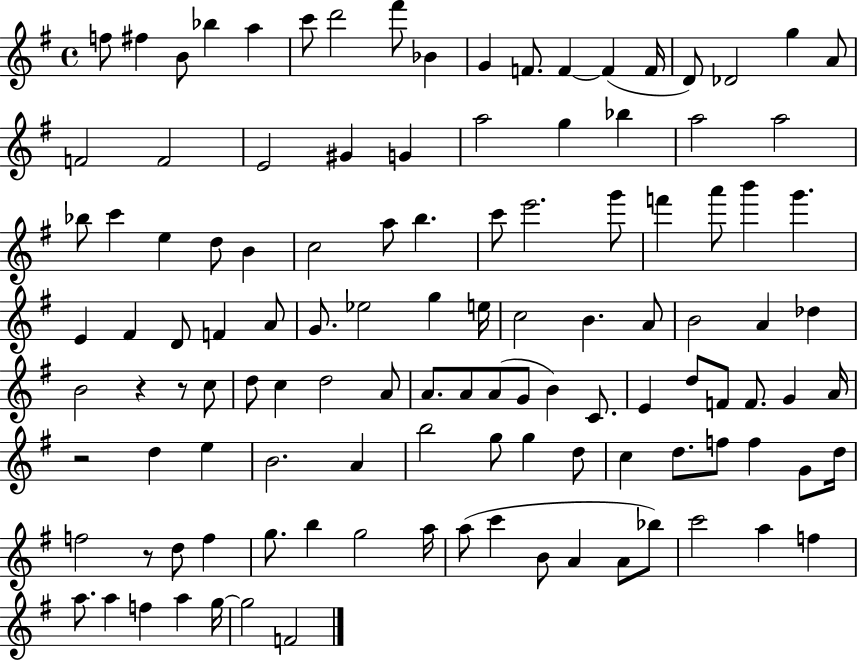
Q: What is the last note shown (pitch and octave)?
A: F4